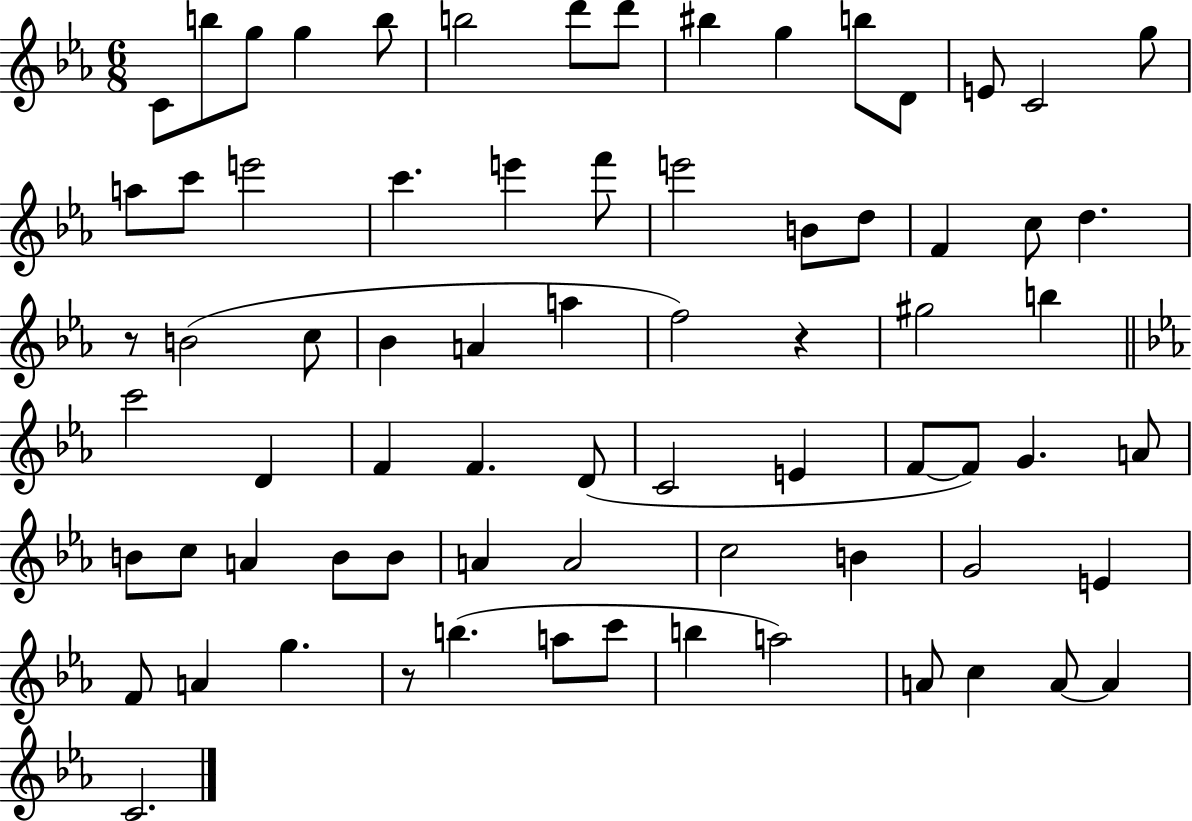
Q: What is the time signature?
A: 6/8